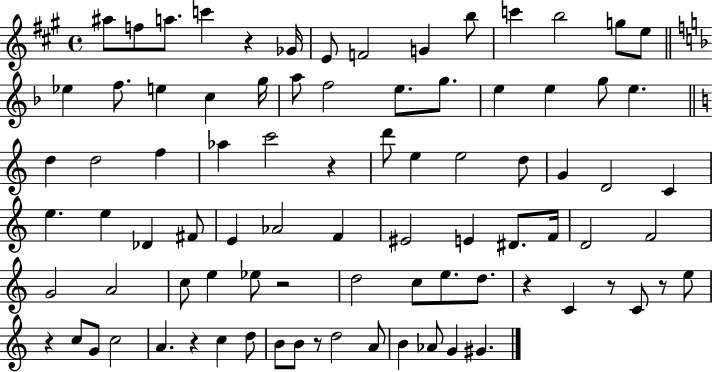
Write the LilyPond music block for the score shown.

{
  \clef treble
  \time 4/4
  \defaultTimeSignature
  \key a \major
  ais''8 f''8 a''8. c'''4 r4 ges'16 | e'8 f'2 g'4 b''8 | c'''4 b''2 g''8 e''8 | \bar "||" \break \key d \minor ees''4 f''8. e''4 c''4 g''16 | a''8 f''2 e''8. g''8. | e''4 e''4 g''8 e''4. | \bar "||" \break \key c \major d''4 d''2 f''4 | aes''4 c'''2 r4 | d'''8 e''4 e''2 d''8 | g'4 d'2 c'4 | \break e''4. e''4 des'4 fis'8 | e'4 aes'2 f'4 | eis'2 e'4 dis'8. f'16 | d'2 f'2 | \break g'2 a'2 | c''8 e''4 ees''8 r2 | d''2 c''8 e''8. d''8. | r4 c'4 r8 c'8 r8 e''8 | \break r4 c''8 g'8 c''2 | a'4. r4 c''4 d''8 | b'8 b'8 r8 d''2 a'8 | b'4 aes'8 g'4 gis'4. | \break \bar "|."
}